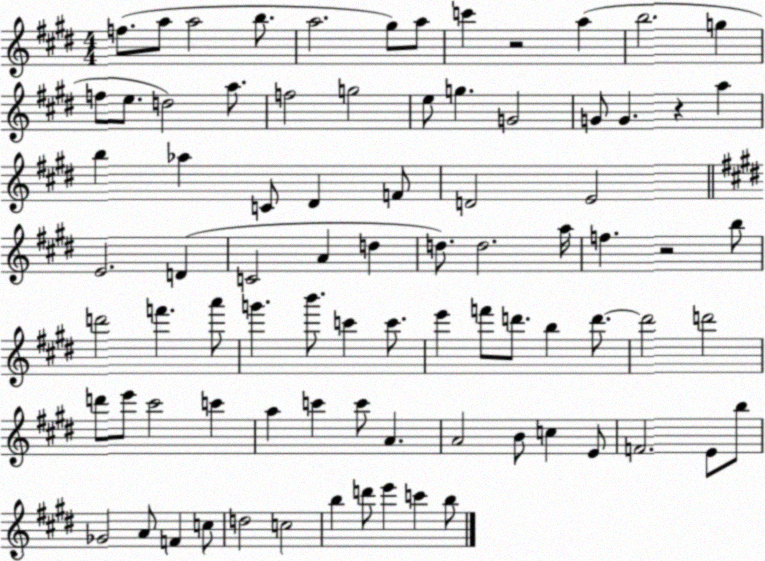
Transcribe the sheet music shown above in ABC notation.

X:1
T:
M:4/4
L:1/8
K:E
(=f3/2 a a4 b3/2 | a6 g) a | =c'2 z4 (a2 | b6 =g2 |
=f e3/2 =d4) a3/2 | =f4 =g4 | e =g3 =G4 | =G =G3 z2 a2 |
b2 _a2 =C D2 =F | =D4 E4 ||
K:E
E6 (=D2 | =C4 A2 =d2 | =d3/2) =d6 a/2 | =f3 z4 b |
=d'4 =f'3 a' | =g'3 b'3/2 =c'2 =c'3/2 | e'2 =f' =d'3/2 b2 =d'3/2- | =d'4 =d'4 |
=d' e' c'4 =c'2 | a2 =c'2 =c' A3 | A4 B =c2 E | =F6 E b |
_G4 A =F2 =c | =d4 =c4 | b2 =d' e'2 =c'2 b |]